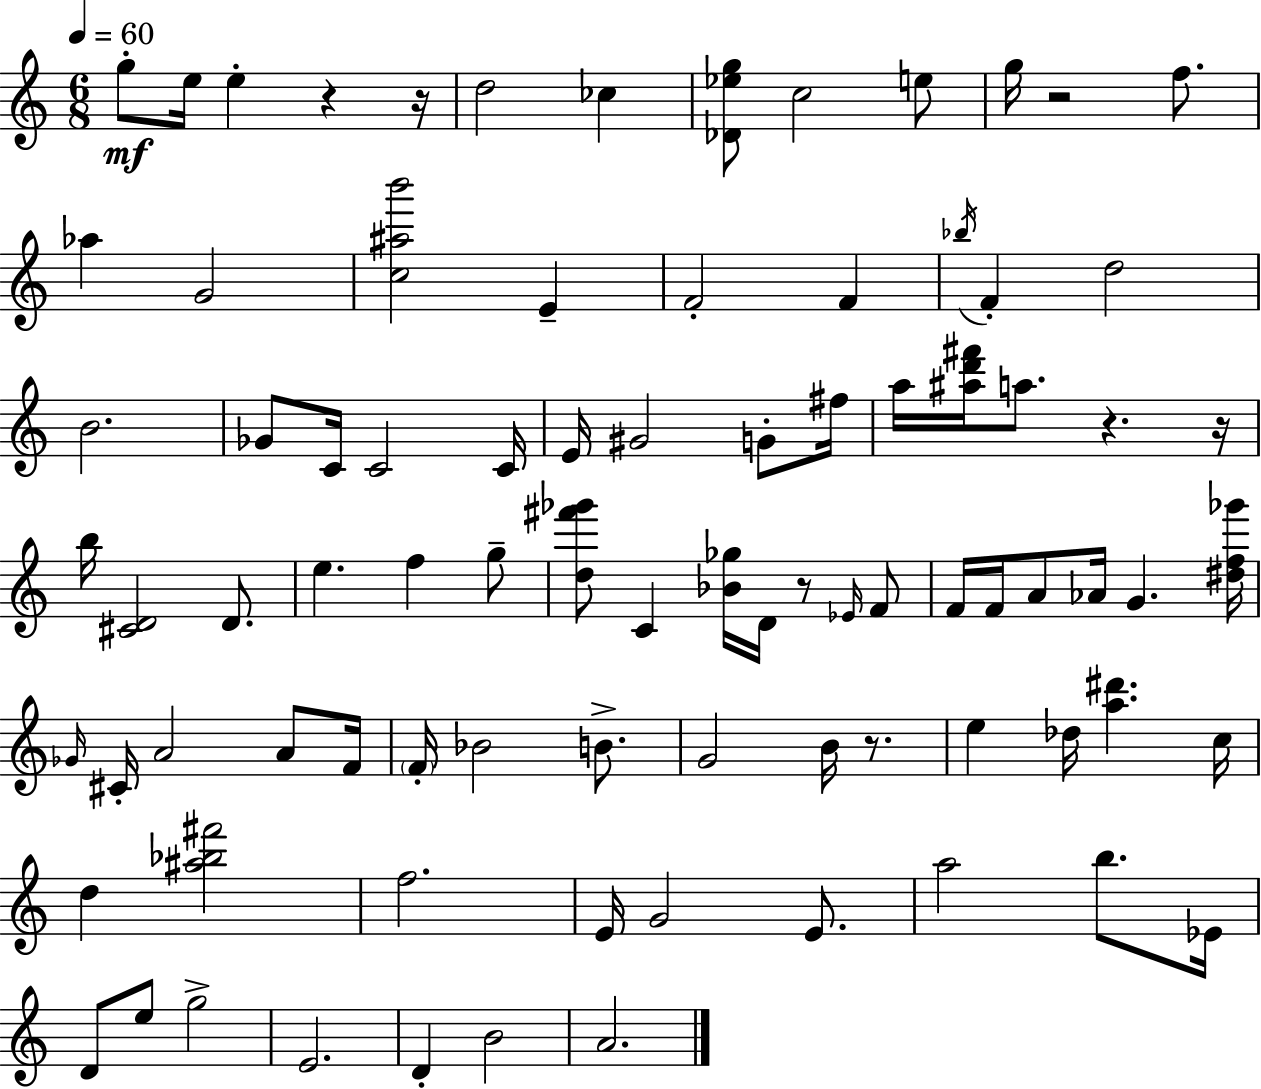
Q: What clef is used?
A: treble